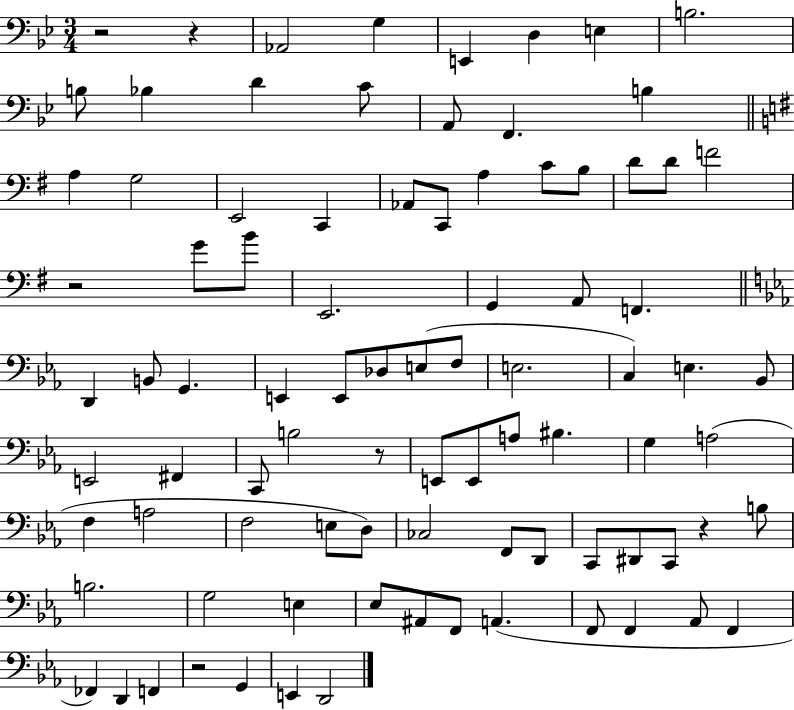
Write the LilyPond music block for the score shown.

{
  \clef bass
  \numericTimeSignature
  \time 3/4
  \key bes \major
  r2 r4 | aes,2 g4 | e,4 d4 e4 | b2. | \break b8 bes4 d'4 c'8 | a,8 f,4. b4 | \bar "||" \break \key e \minor a4 g2 | e,2 c,4 | aes,8 c,8 a4 c'8 b8 | d'8 d'8 f'2 | \break r2 g'8 b'8 | e,2. | g,4 a,8 f,4. | \bar "||" \break \key ees \major d,4 b,8 g,4. | e,4 e,8 des8 e8( f8 | e2. | c4) e4. bes,8 | \break e,2 fis,4 | c,8 b2 r8 | e,8 e,8 a8 bis4. | g4 a2( | \break f4 a2 | f2 e8 d8) | ces2 f,8 d,8 | c,8 dis,8 c,8 r4 b8 | \break b2. | g2 e4 | ees8 ais,8 f,8 a,4.( | f,8 f,4 aes,8 f,4 | \break fes,4) d,4 f,4 | r2 g,4 | e,4 d,2 | \bar "|."
}